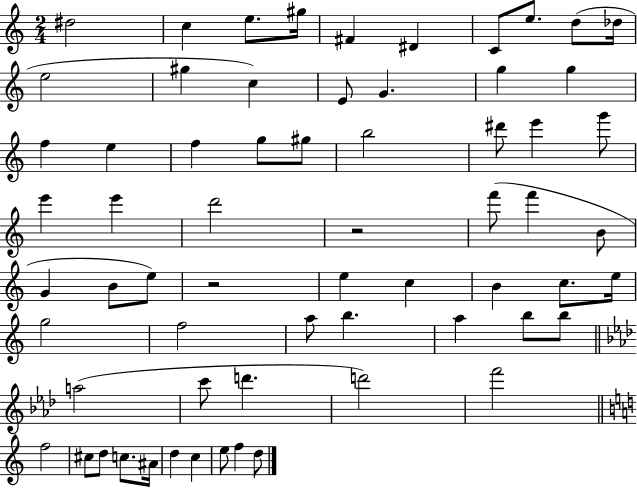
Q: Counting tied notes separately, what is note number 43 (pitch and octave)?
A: A5